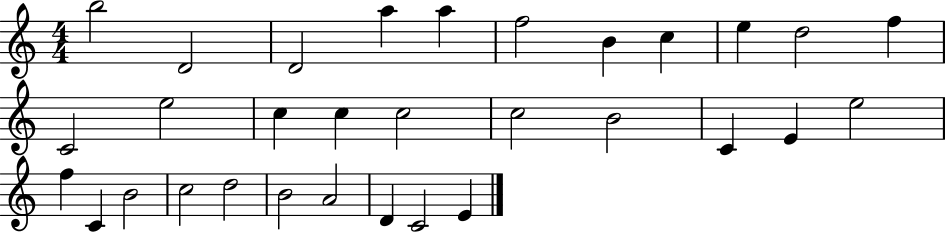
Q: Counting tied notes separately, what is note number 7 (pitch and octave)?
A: B4